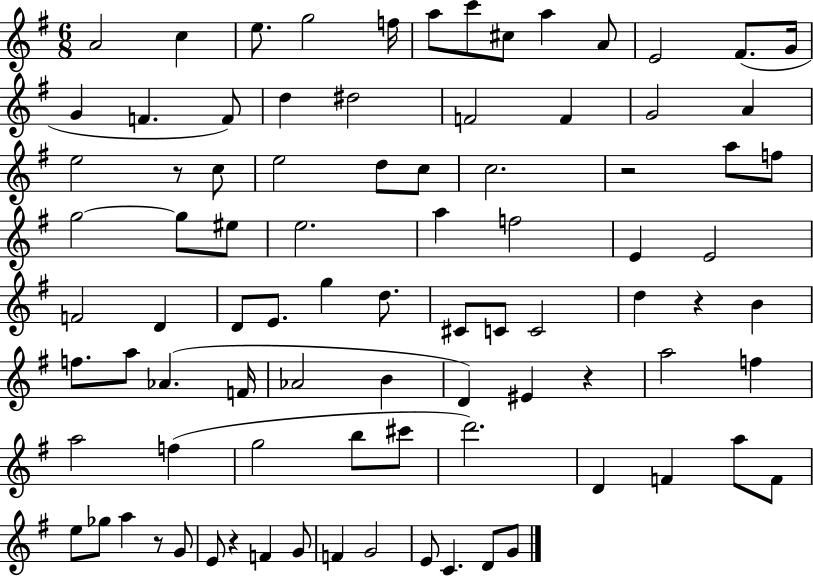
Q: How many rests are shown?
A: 6